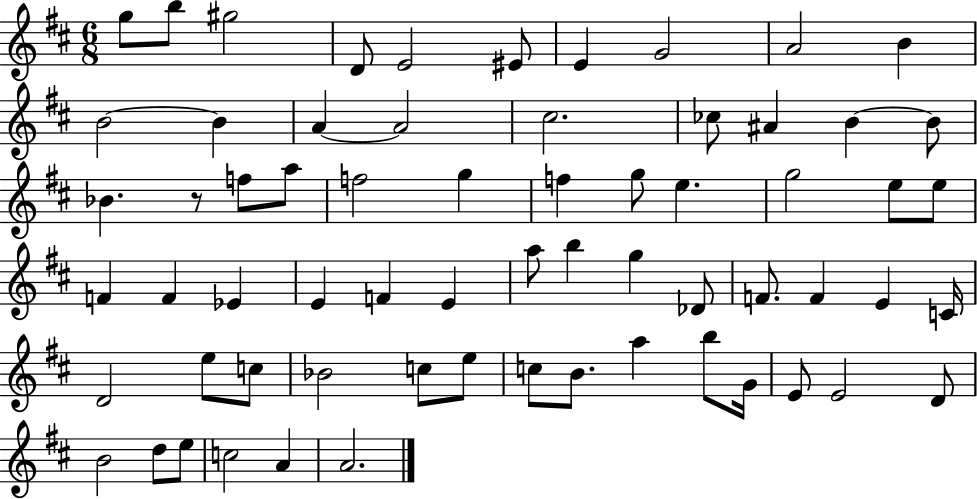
{
  \clef treble
  \numericTimeSignature
  \time 6/8
  \key d \major
  g''8 b''8 gis''2 | d'8 e'2 eis'8 | e'4 g'2 | a'2 b'4 | \break b'2~ b'4 | a'4~ a'2 | cis''2. | ces''8 ais'4 b'4~ b'8 | \break bes'4. r8 f''8 a''8 | f''2 g''4 | f''4 g''8 e''4. | g''2 e''8 e''8 | \break f'4 f'4 ees'4 | e'4 f'4 e'4 | a''8 b''4 g''4 des'8 | f'8. f'4 e'4 c'16 | \break d'2 e''8 c''8 | bes'2 c''8 e''8 | c''8 b'8. a''4 b''8 g'16 | e'8 e'2 d'8 | \break b'2 d''8 e''8 | c''2 a'4 | a'2. | \bar "|."
}